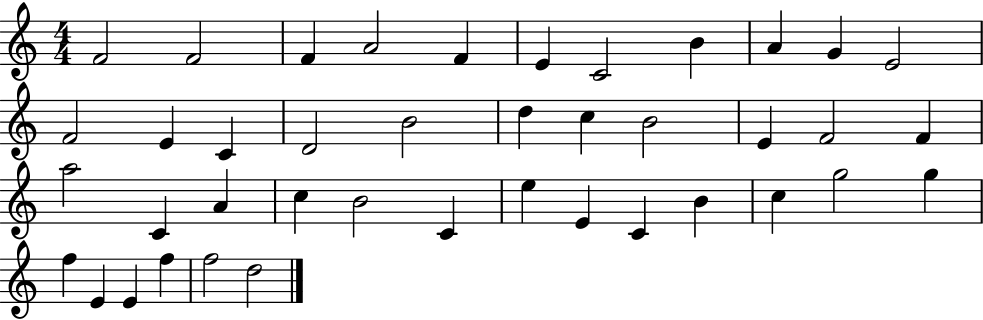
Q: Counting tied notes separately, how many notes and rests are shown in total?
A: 41